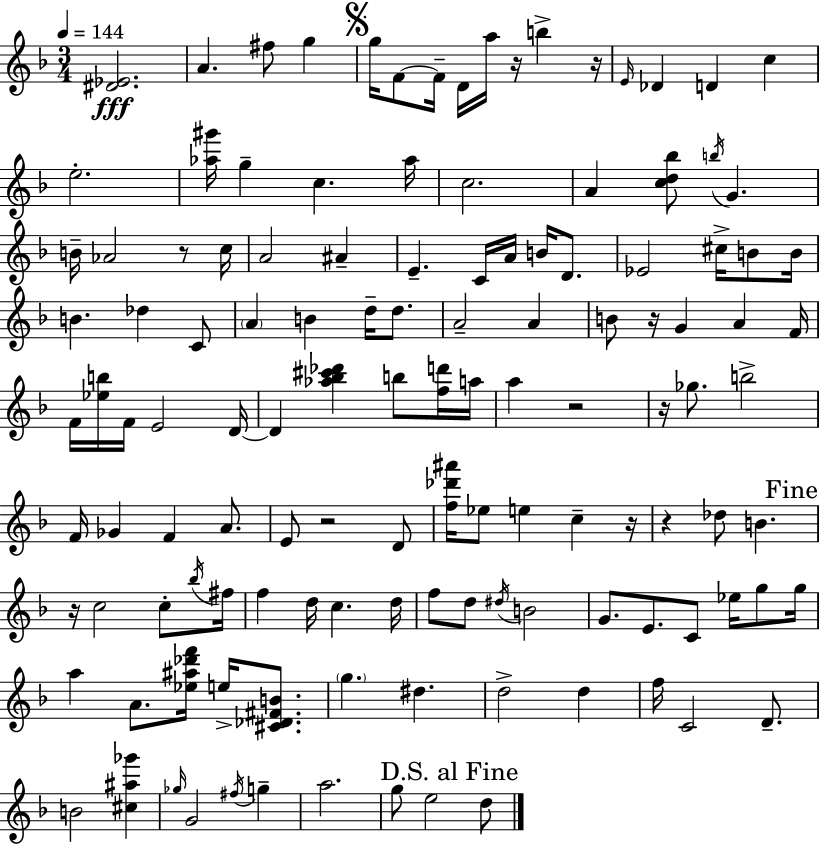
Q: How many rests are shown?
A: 10